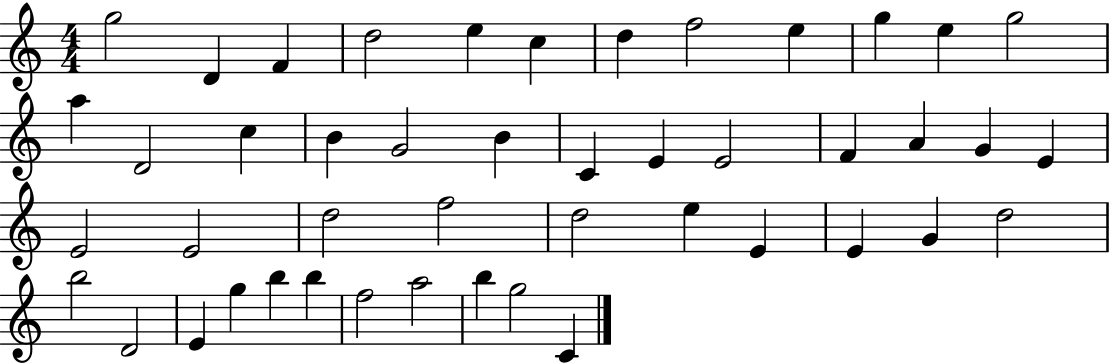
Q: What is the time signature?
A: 4/4